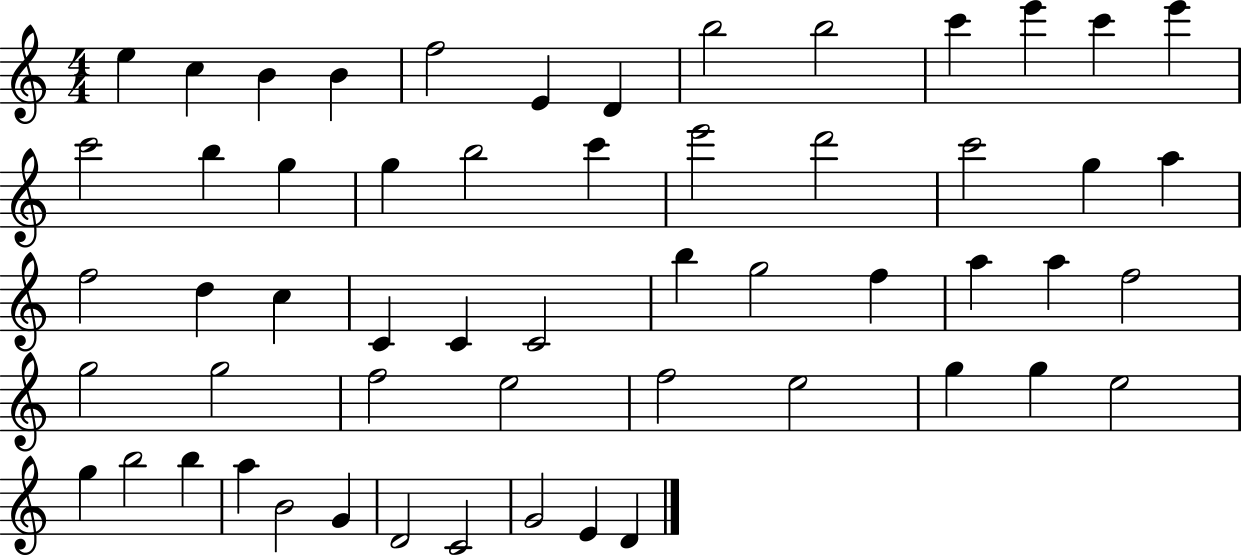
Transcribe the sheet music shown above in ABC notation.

X:1
T:
M:4/4
L:1/8
K:C
e2 c2 B2 B2 | f4 E2 D2 | b4 b4 | c'2 e'2 c'2 e'2 |
c'4 b2 g2 | g2 b4 c'2 | e'4 d'4 | c'4 g2 a2 |
f4 d2 c2 | C2 C2 C4 | b2 g4 f2 | a2 a2 f4 |
g4 g4 | f4 e4 | f4 e4 | g2 g2 e4 |
g2 b4 b2 | a2 B4 G2 | D4 C4 | G4 E2 D2 |]